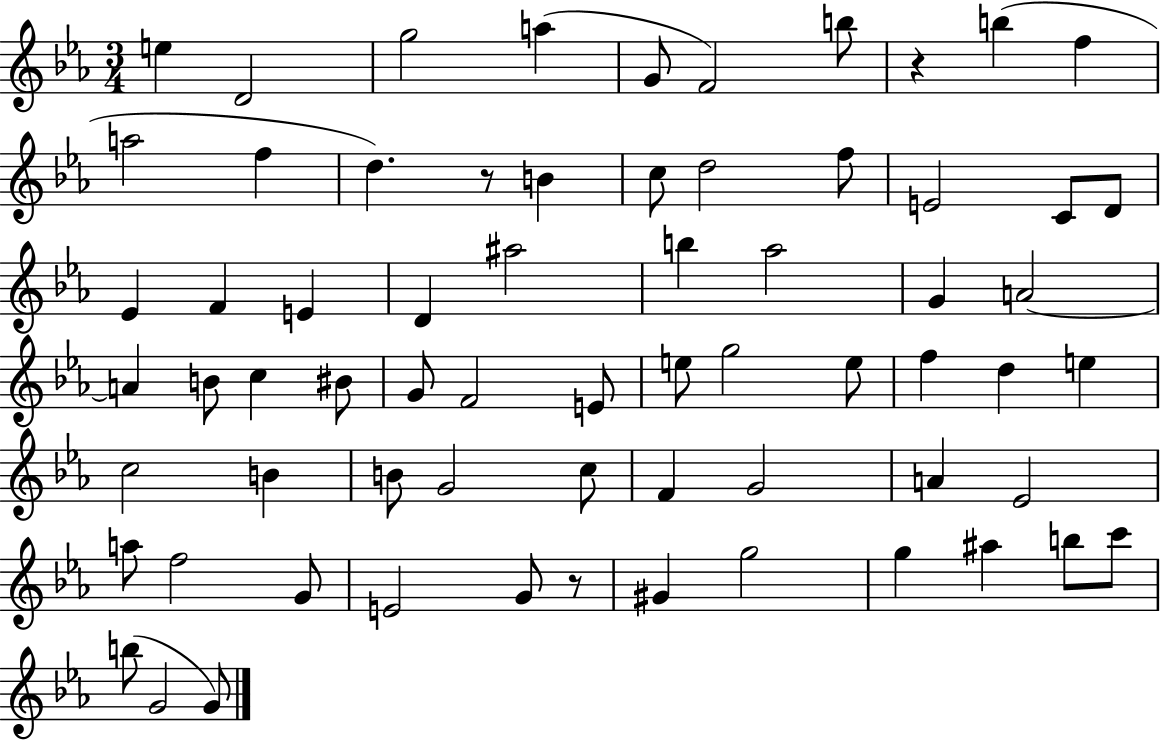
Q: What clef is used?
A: treble